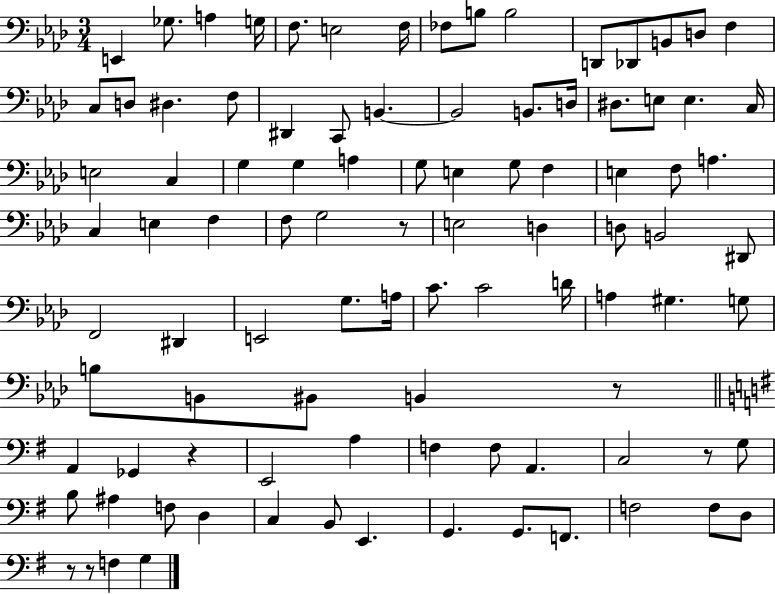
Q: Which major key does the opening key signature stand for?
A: Ab major